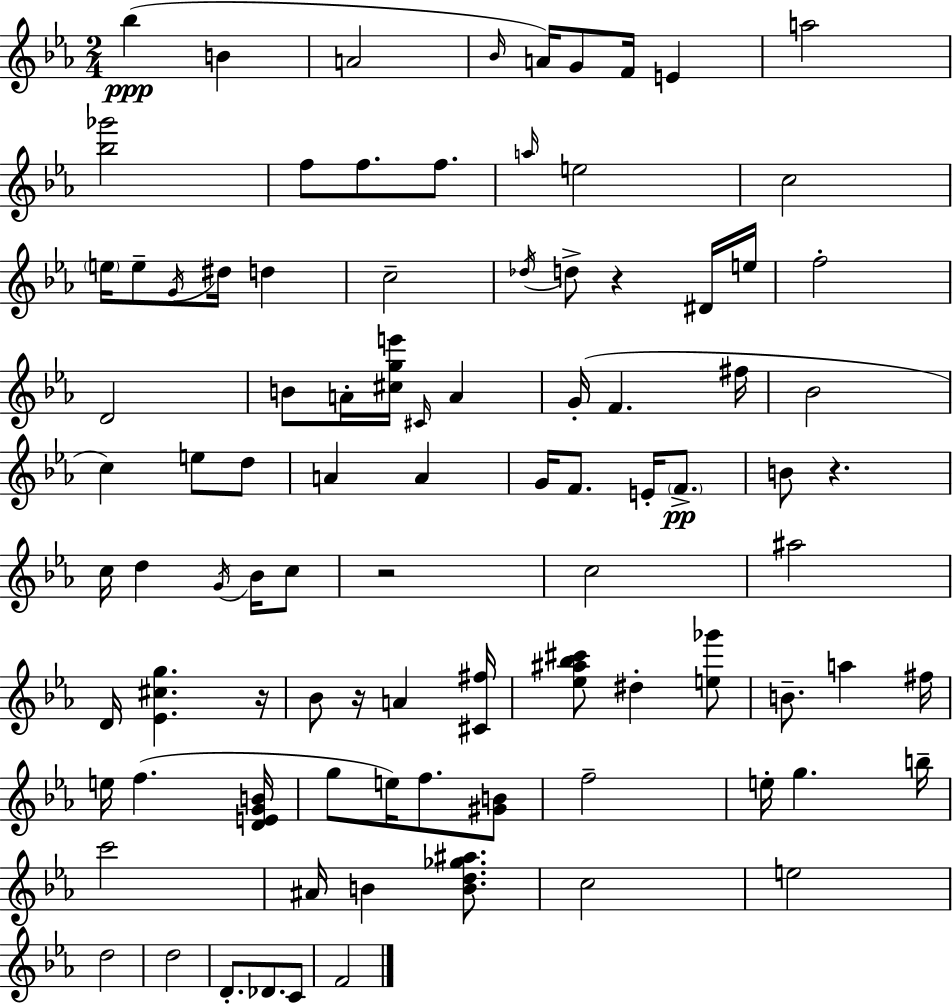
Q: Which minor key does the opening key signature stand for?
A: C minor